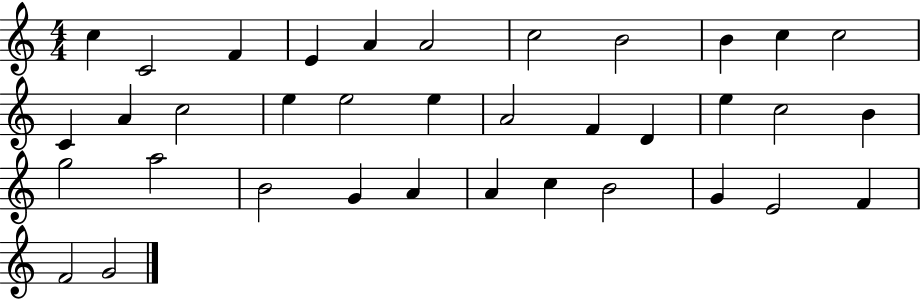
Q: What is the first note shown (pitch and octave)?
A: C5